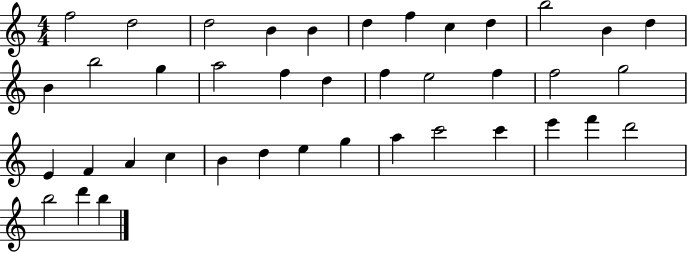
X:1
T:
M:4/4
L:1/8
K:C
f4 d4 | d4 B2 B2 | d2 f2 c2 d2 | b4 B2 d2 |
B2 b4 g2 | a4 f2 d2 | f2 e4 f2 | f4 g4 |
E2 F2 A2 c2 | B2 d2 e2 g2 | a2 c'4 c'2 | e'2 f'2 d'4 |
b4 d'2 b2 |]